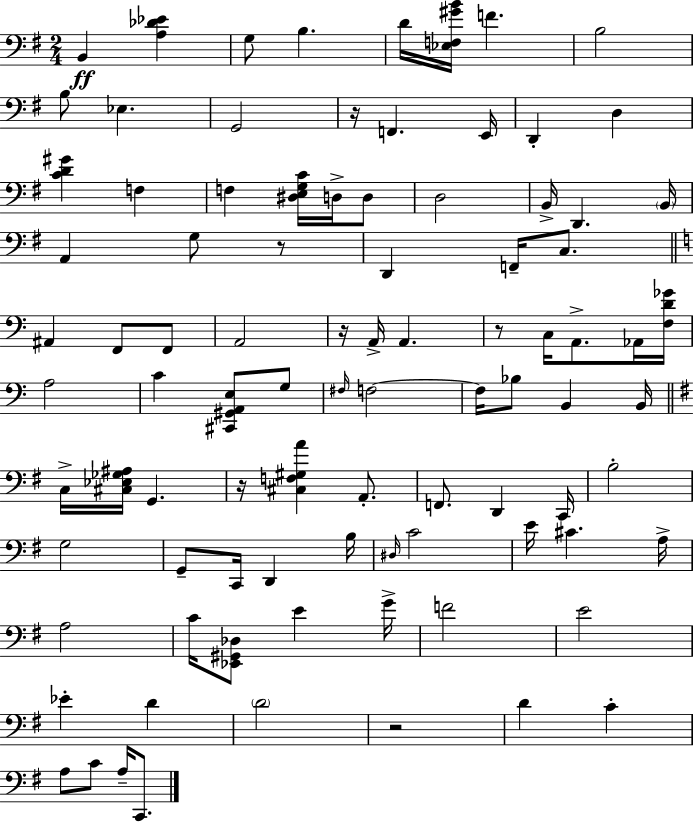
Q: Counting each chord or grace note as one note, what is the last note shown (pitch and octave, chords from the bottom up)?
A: C2